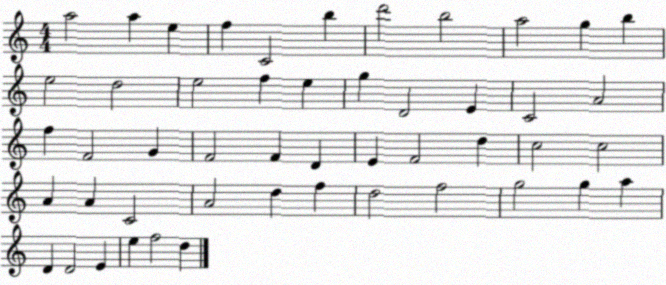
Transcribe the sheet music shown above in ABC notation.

X:1
T:
M:4/4
L:1/8
K:C
a4 a2 e2 | f2 C4 b2 | d'4 b4 | a4 g2 b2 |
e4 d4 | e4 f2 e2 | g2 D4 E2 | C4 A4 |
f2 F4 G2 | F4 F2 D2 | E2 F4 d2 | c4 c4 |
A2 A2 C4 | A4 d2 f2 | d4 f4 | g4 g2 a2 |
D2 D4 E2 | e2 f4 d2 |]